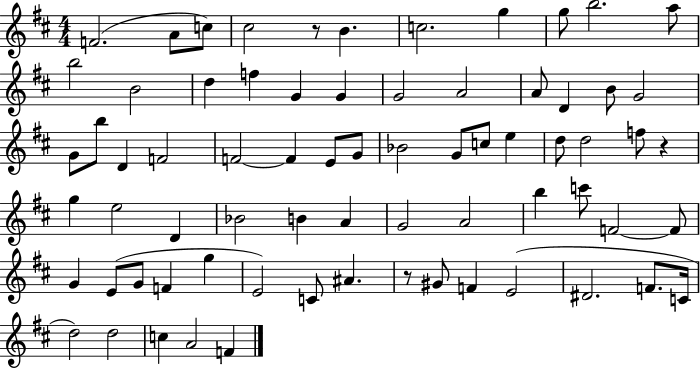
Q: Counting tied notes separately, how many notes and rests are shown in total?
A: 71